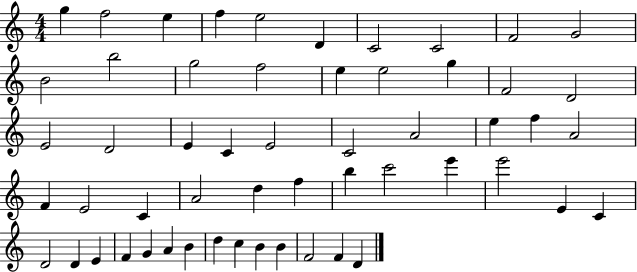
G5/q F5/h E5/q F5/q E5/h D4/q C4/h C4/h F4/h G4/h B4/h B5/h G5/h F5/h E5/q E5/h G5/q F4/h D4/h E4/h D4/h E4/q C4/q E4/h C4/h A4/h E5/q F5/q A4/h F4/q E4/h C4/q A4/h D5/q F5/q B5/q C6/h E6/q E6/h E4/q C4/q D4/h D4/q E4/q F4/q G4/q A4/q B4/q D5/q C5/q B4/q B4/q F4/h F4/q D4/q